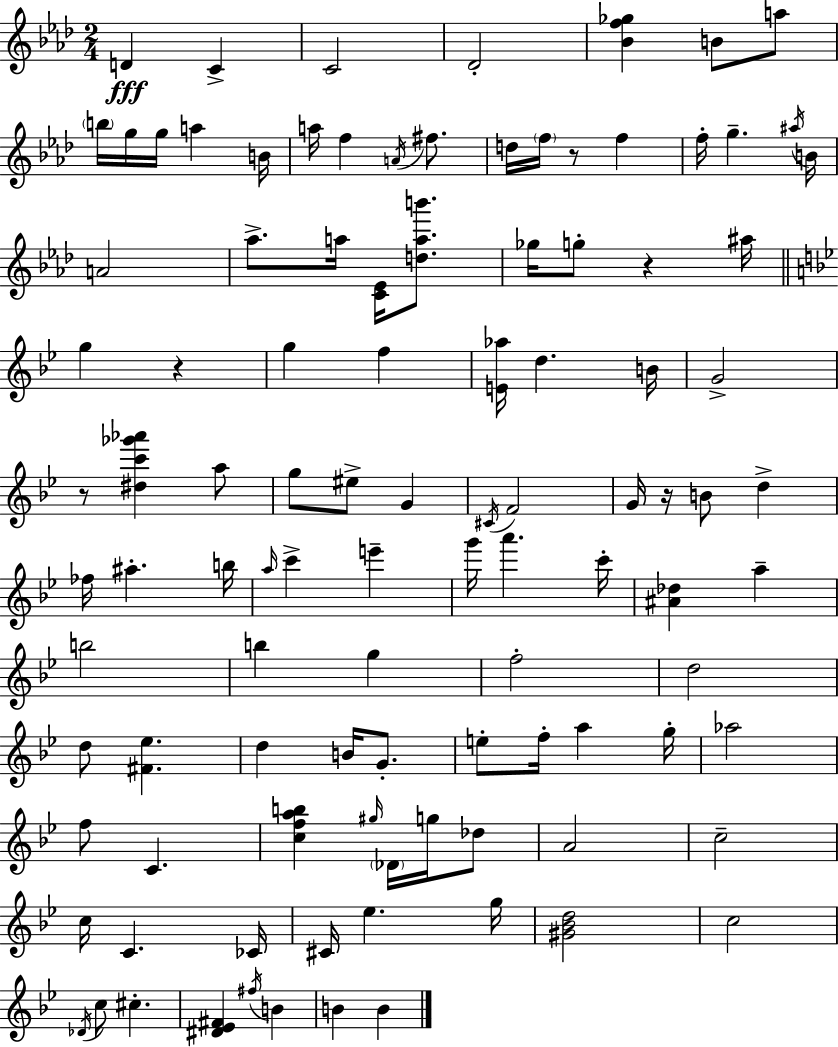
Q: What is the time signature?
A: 2/4